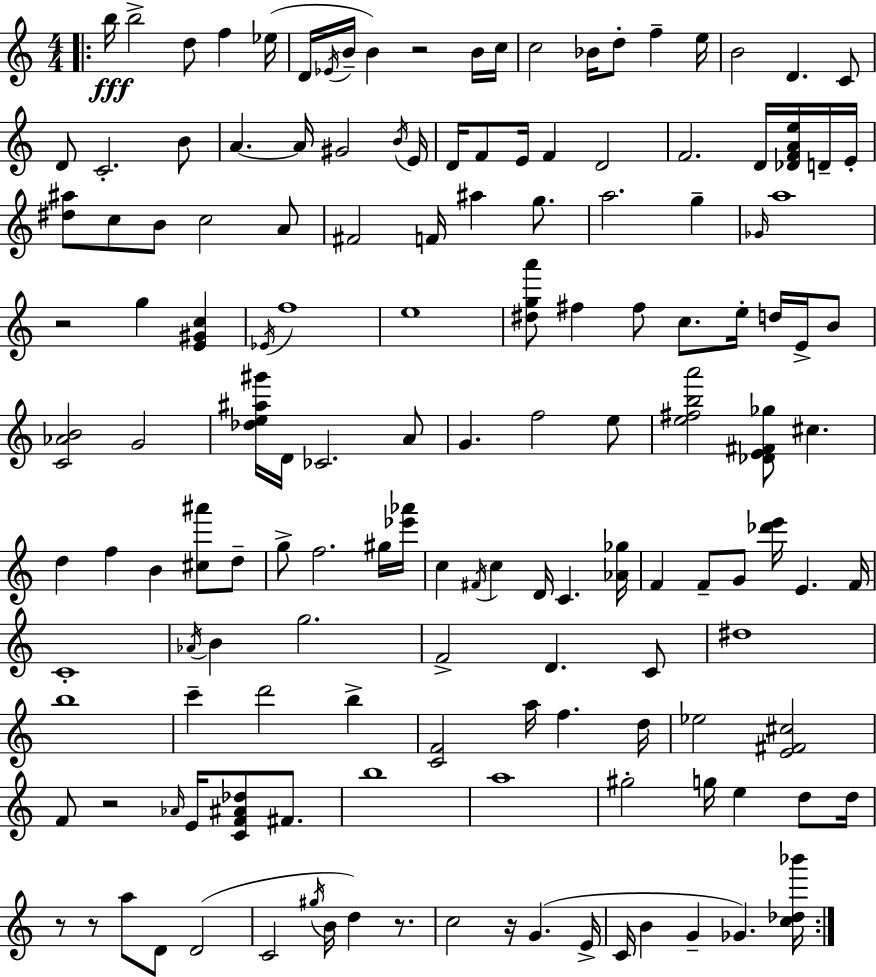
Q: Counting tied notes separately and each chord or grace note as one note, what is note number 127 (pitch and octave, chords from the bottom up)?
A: A5